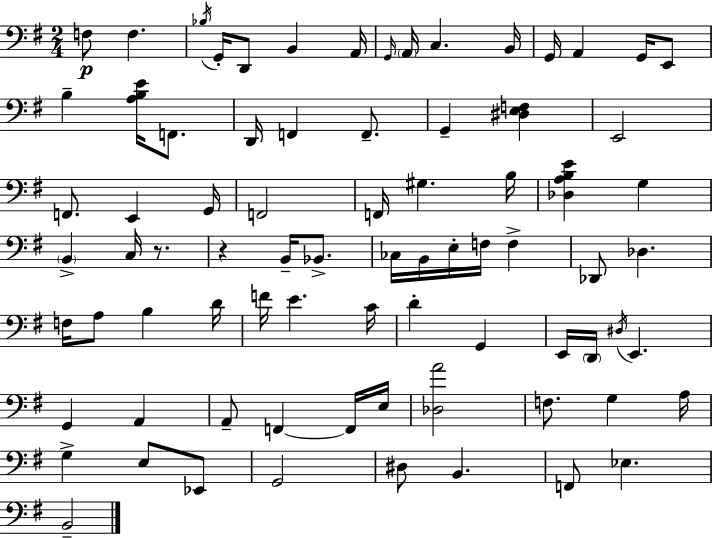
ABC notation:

X:1
T:
M:2/4
L:1/8
K:G clef=bass
!p!=F, =F,3 | {/_B,/2} .G,,/2 D,, =B,,2 A,,/2 | {G,,/2} A,,/2 C,3 B,,/2 | G,,/2 A,,2 G,,/2 E,, |
!tenuto!B,2 [A,B,E]/2 =F,,3/2 | D,,/2 =F,,2 !tenuto!=F,,3/2 | !tenuto!G,,2 [^D,E,=F,]2 | E,,4 |
=F,,3/2 E,,2 G,,/2 | =F,,4 | =F,,/2 ^G,3 B,/2 | [_D,A,B,E]2 G,2 |
!accent!B,,2 C,/2 z3/2 | z2 !tenuto!B,,/2 !accent!_B,,3/2 | _C,/2 B,,/2 .E,/2 =F,/2 !accent!=F,2 | _D,, _D,3 |
=F,/2 A, B,2 D/2 | =F/2 E3 C/2 | .D2 G,,2 | E,,/2 D,,/2 {/^D,/2} E,,3 |
G,,2 A,,2 | !tenuto!A,, =F,,2- =F,,/2 E,/2 | [_D,A]4 | =F,3/2 G,2 A,/2 |
!accent!G,2 E, _E,, | G,,4 | ^D, B,,3 | =F,, _E,3 |
!tenuto!B,,4 |]